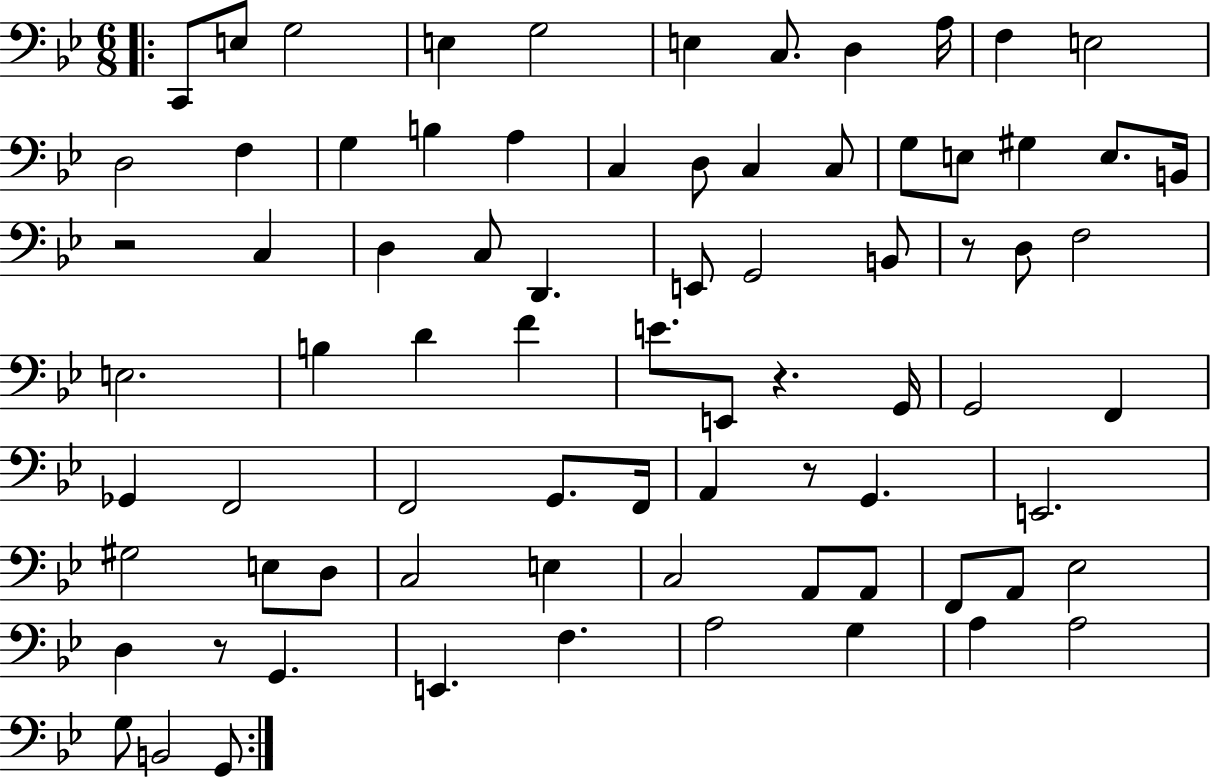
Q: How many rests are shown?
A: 5